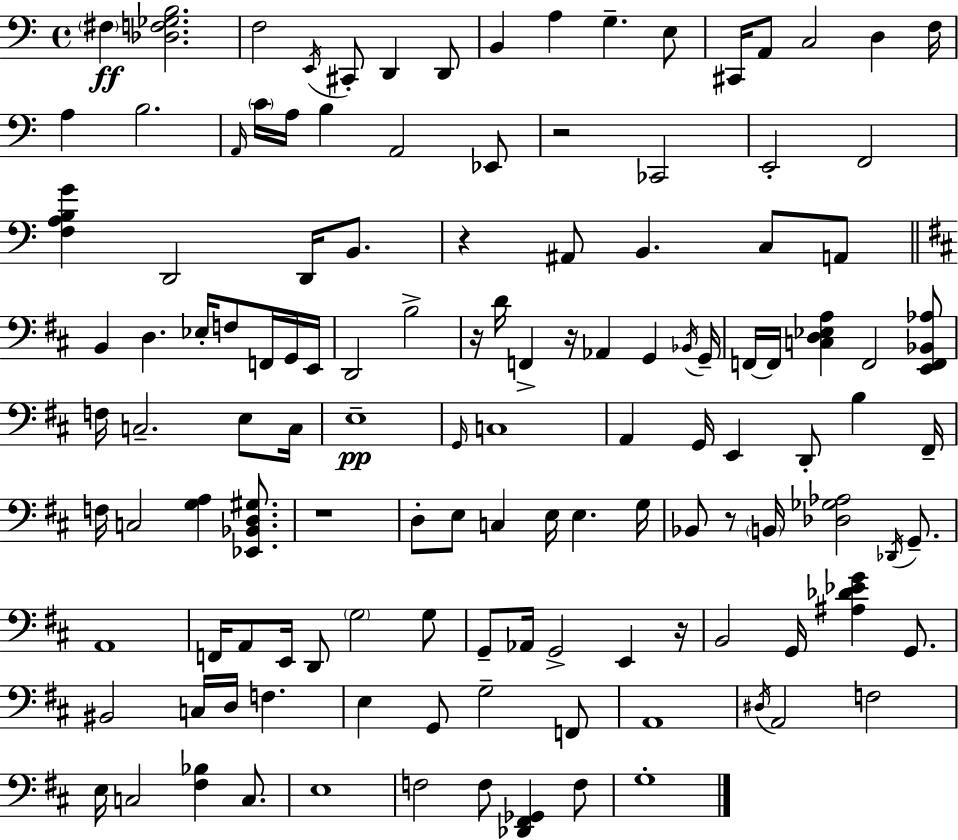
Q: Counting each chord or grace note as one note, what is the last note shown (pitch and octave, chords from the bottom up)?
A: G3